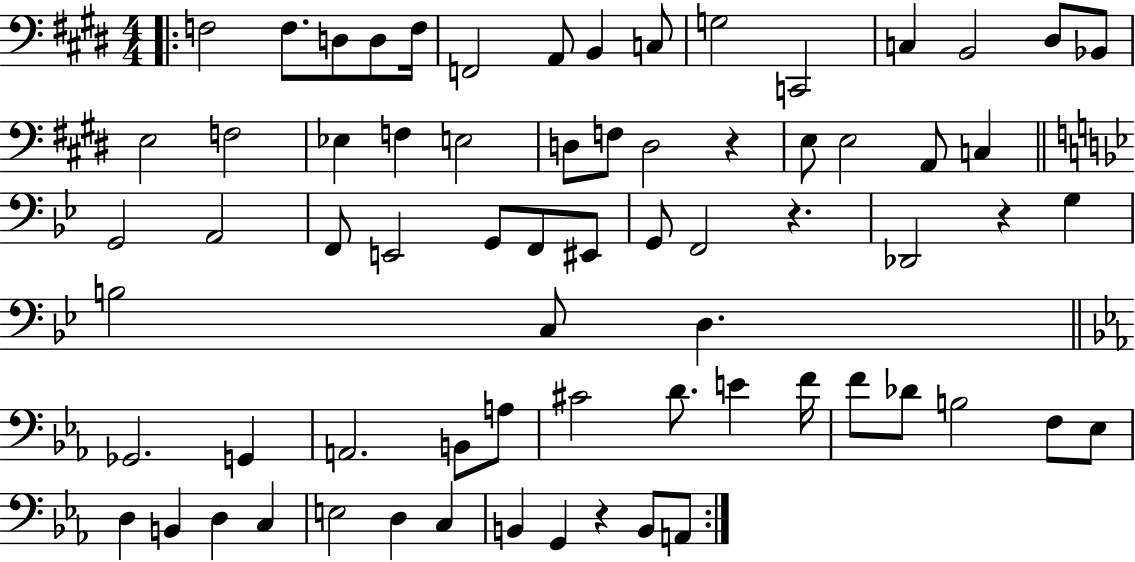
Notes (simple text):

F3/h F3/e. D3/e D3/e F3/s F2/h A2/e B2/q C3/e G3/h C2/h C3/q B2/h D#3/e Bb2/e E3/h F3/h Eb3/q F3/q E3/h D3/e F3/e D3/h R/q E3/e E3/h A2/e C3/q G2/h A2/h F2/e E2/h G2/e F2/e E#2/e G2/e F2/h R/q. Db2/h R/q G3/q B3/h C3/e D3/q. Gb2/h. G2/q A2/h. B2/e A3/e C#4/h D4/e. E4/q F4/s F4/e Db4/e B3/h F3/e Eb3/e D3/q B2/q D3/q C3/q E3/h D3/q C3/q B2/q G2/q R/q B2/e A2/e